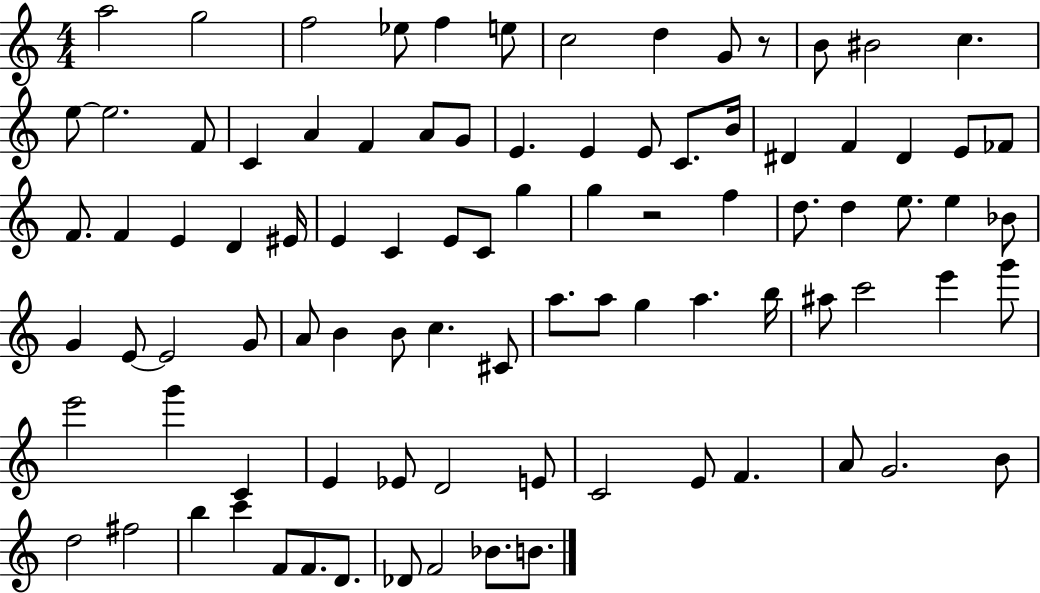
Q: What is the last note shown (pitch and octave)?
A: B4